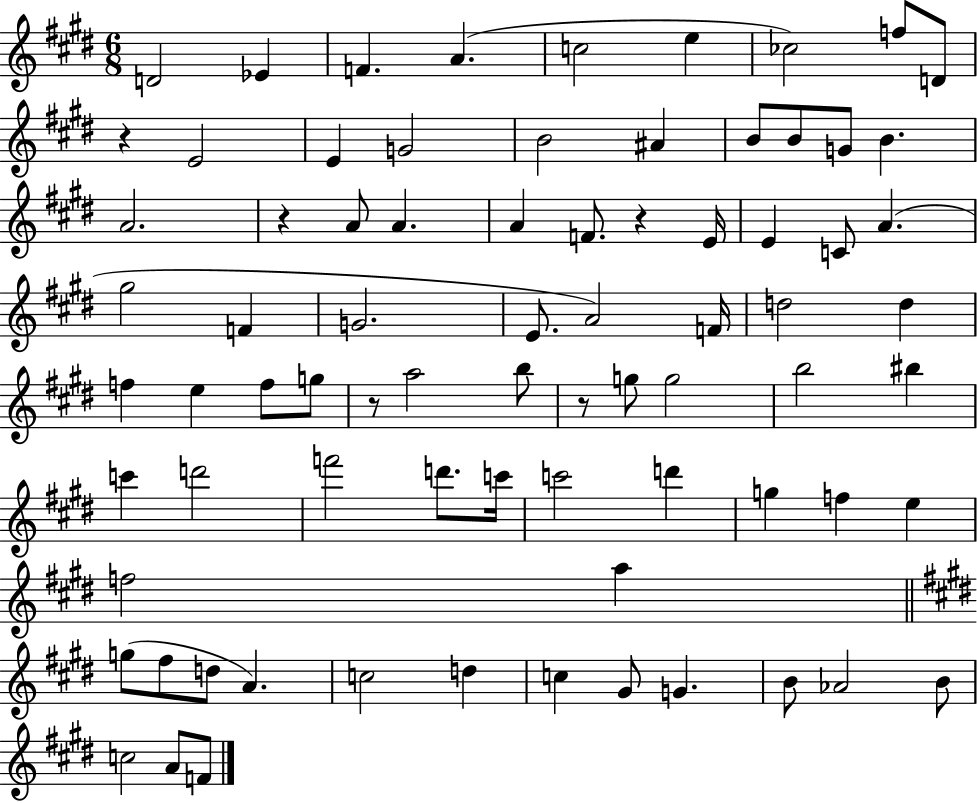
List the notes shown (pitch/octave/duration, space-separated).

D4/h Eb4/q F4/q. A4/q. C5/h E5/q Cb5/h F5/e D4/e R/q E4/h E4/q G4/h B4/h A#4/q B4/e B4/e G4/e B4/q. A4/h. R/q A4/e A4/q. A4/q F4/e. R/q E4/s E4/q C4/e A4/q. G#5/h F4/q G4/h. E4/e. A4/h F4/s D5/h D5/q F5/q E5/q F5/e G5/e R/e A5/h B5/e R/e G5/e G5/h B5/h B#5/q C6/q D6/h F6/h D6/e. C6/s C6/h D6/q G5/q F5/q E5/q F5/h A5/q G5/e F#5/e D5/e A4/q. C5/h D5/q C5/q G#4/e G4/q. B4/e Ab4/h B4/e C5/h A4/e F4/e